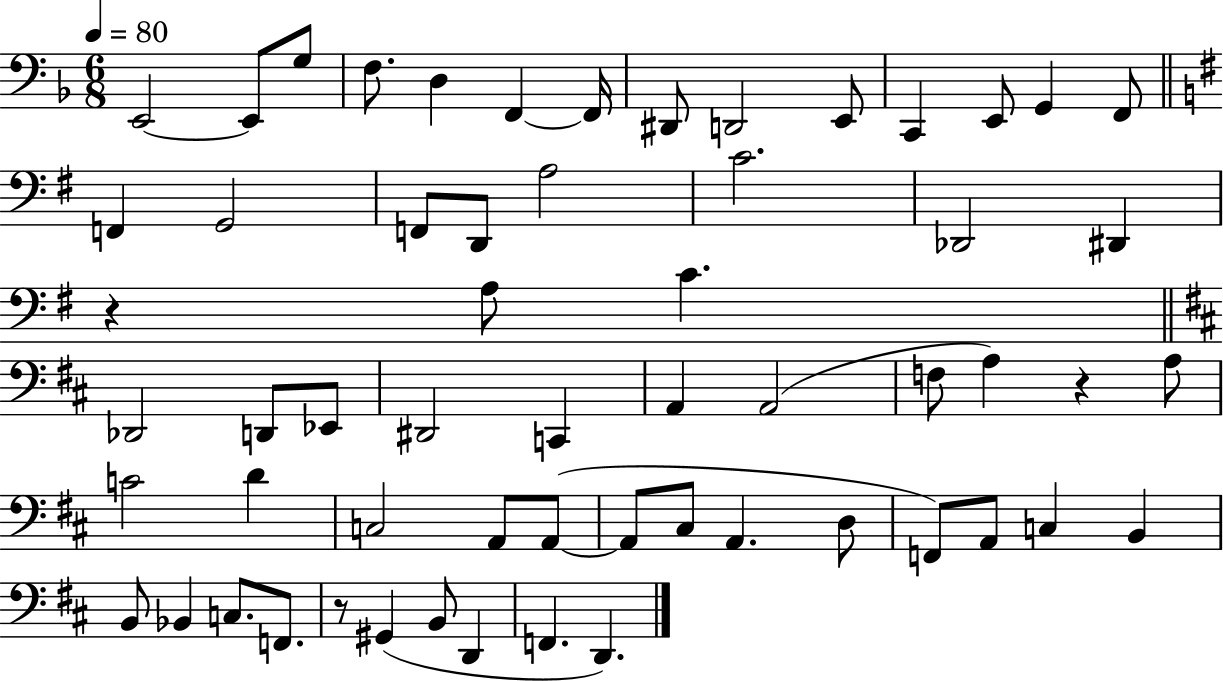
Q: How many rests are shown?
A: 3